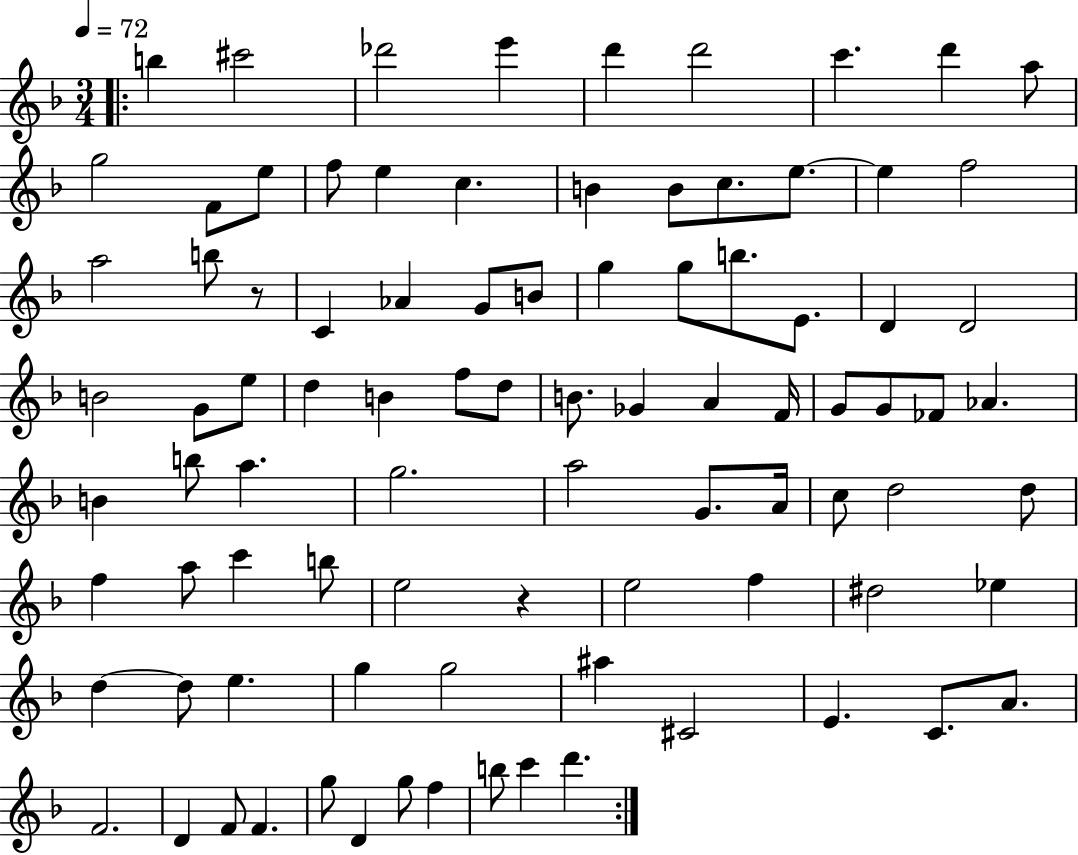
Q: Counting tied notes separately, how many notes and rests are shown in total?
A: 90